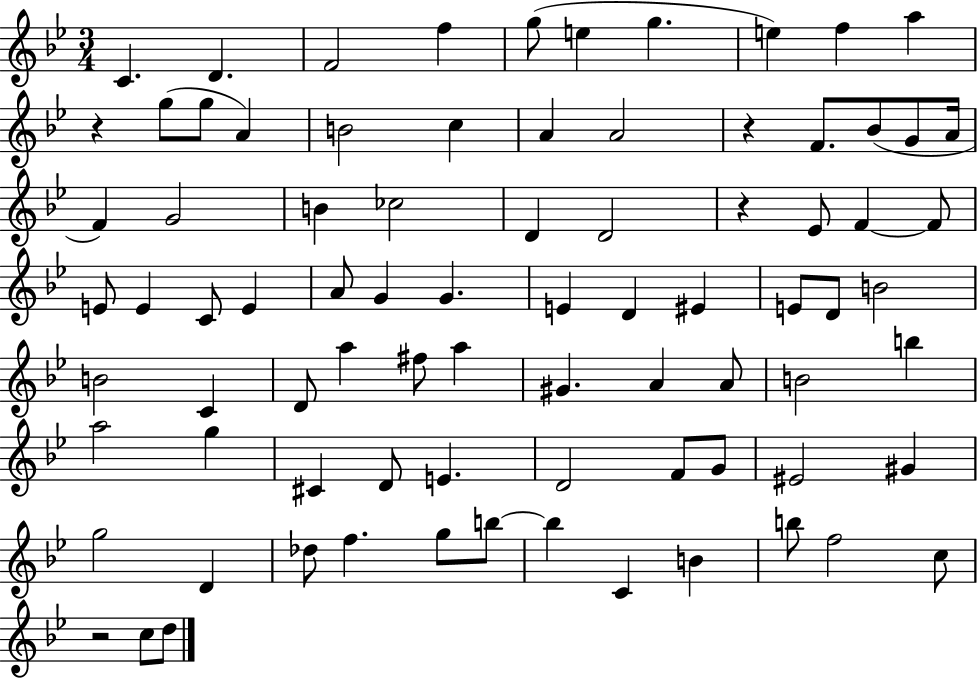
C4/q. D4/q. F4/h F5/q G5/e E5/q G5/q. E5/q F5/q A5/q R/q G5/e G5/e A4/q B4/h C5/q A4/q A4/h R/q F4/e. Bb4/e G4/e A4/s F4/q G4/h B4/q Cb5/h D4/q D4/h R/q Eb4/e F4/q F4/e E4/e E4/q C4/e E4/q A4/e G4/q G4/q. E4/q D4/q E#4/q E4/e D4/e B4/h B4/h C4/q D4/e A5/q F#5/e A5/q G#4/q. A4/q A4/e B4/h B5/q A5/h G5/q C#4/q D4/e E4/q. D4/h F4/e G4/e E#4/h G#4/q G5/h D4/q Db5/e F5/q. G5/e B5/e B5/q C4/q B4/q B5/e F5/h C5/e R/h C5/e D5/e